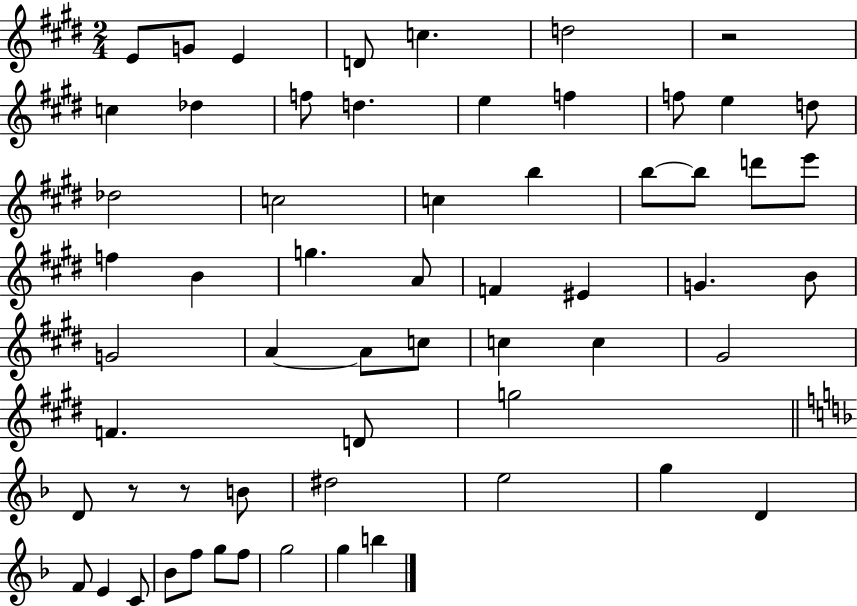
{
  \clef treble
  \numericTimeSignature
  \time 2/4
  \key e \major
  e'8 g'8 e'4 | d'8 c''4. | d''2 | r2 | \break c''4 des''4 | f''8 d''4. | e''4 f''4 | f''8 e''4 d''8 | \break des''2 | c''2 | c''4 b''4 | b''8~ b''8 d'''8 e'''8 | \break f''4 b'4 | g''4. a'8 | f'4 eis'4 | g'4. b'8 | \break g'2 | a'4~ a'8 c''8 | c''4 c''4 | gis'2 | \break f'4. d'8 | g''2 | \bar "||" \break \key f \major d'8 r8 r8 b'8 | dis''2 | e''2 | g''4 d'4 | \break f'8 e'4 c'8 | bes'8 f''8 g''8 f''8 | g''2 | g''4 b''4 | \break \bar "|."
}